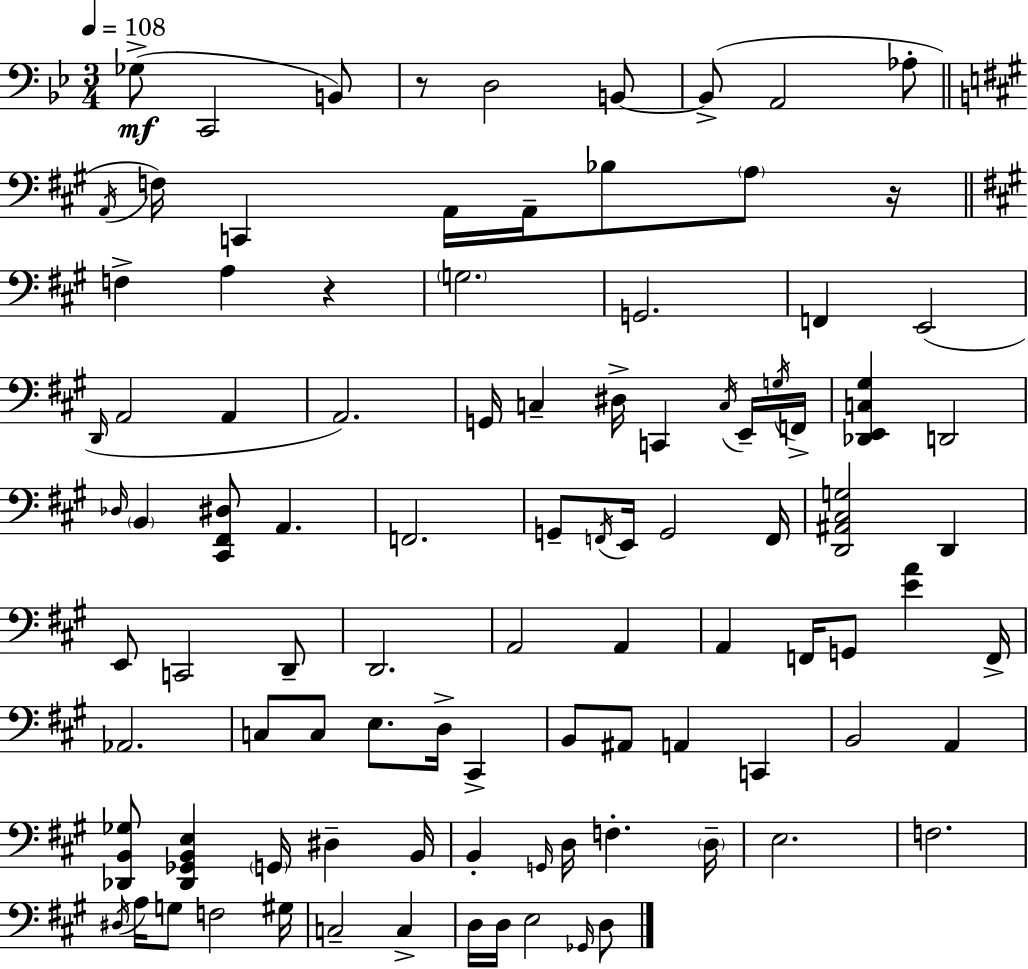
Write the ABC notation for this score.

X:1
T:
M:3/4
L:1/8
Q:1/4=108
K:Bb clef=bass
(!mf!!accent!_G, C,,4 =B,,) | z D,4 =B,,- | (!accent!=B,, A,,4 ._A, ||
K:A clef=bass
{/A,,/2} =F,/2) =C,,2 A,,/2 !tenuto!A,,/2 _B, A, z/2 ||
K:A clef=bass
!accent!=F,2 A,2 z2 | =G,6 | =G,,6 | =F,,2 (E,,4 |
{D,,/2} A,,4 A,,2 | A,,6) | =G,,/2 !tenuto!=C,2 !accent!^D,/2 =C,,2 {/=C,/2} !tenuto!E,,/2 {/=G,/2} !accent!=F,,/2 | [_D,,E,,=C,G,]2 =D,,4 |
{_D,/2} B,,2 [C,,F,,^D,] A,,3 | =F,,6 | !tenuto!=G,, {/=F,,/2} E,,/2 =G,,4 =F,,/2 | [D,,^A,,C,=G,]4 D,,2 |
E,, =C,,4 !tenuto!D,, | D,,6 | A,,4 A,,2 | A,,2 =F,,/2 =G,, [EA]2 !accent!=F,,/2 |
_A,,6 | =C, =C, E,3/2 !accent!D,/2 !accent!^C,,2 | B,, ^A,, =A,,2 =C,,2 | B,,4 A,,2 |
[_D,,B,,_G,] [_D,,_G,,B,,E,]2 =G,,/2 !tenuto!^D,2 B,,/2 | .B,,2 {=G,,/2} D,/2 .=F,3 !tenuto!D,/2 | E,6 | =F,6 |
{/^D,/2} A,/2 =G, =F,4 ^G,/2 | !tenuto!=C,4 !accent!=C,2 | D,/2 D,/2 E,4 {_G,,/2} D, |]